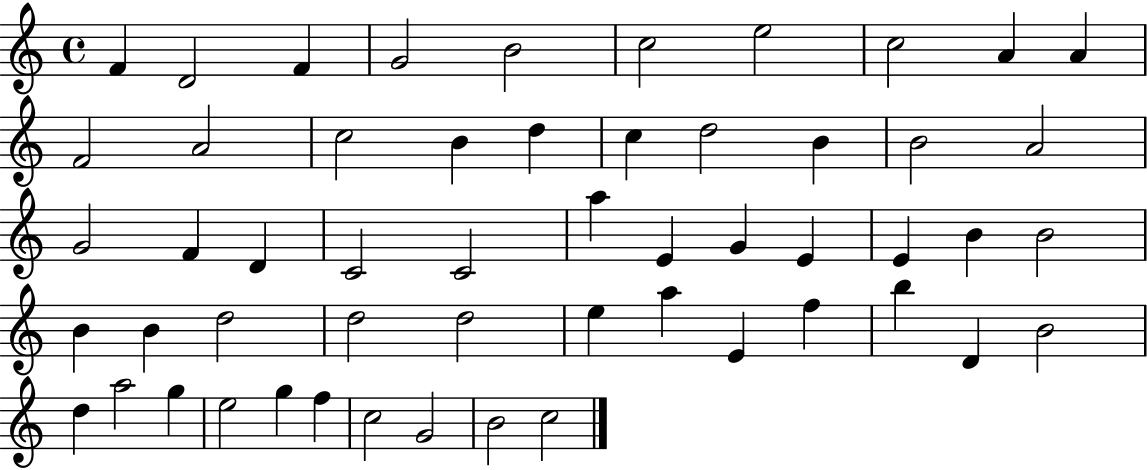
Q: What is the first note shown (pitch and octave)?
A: F4